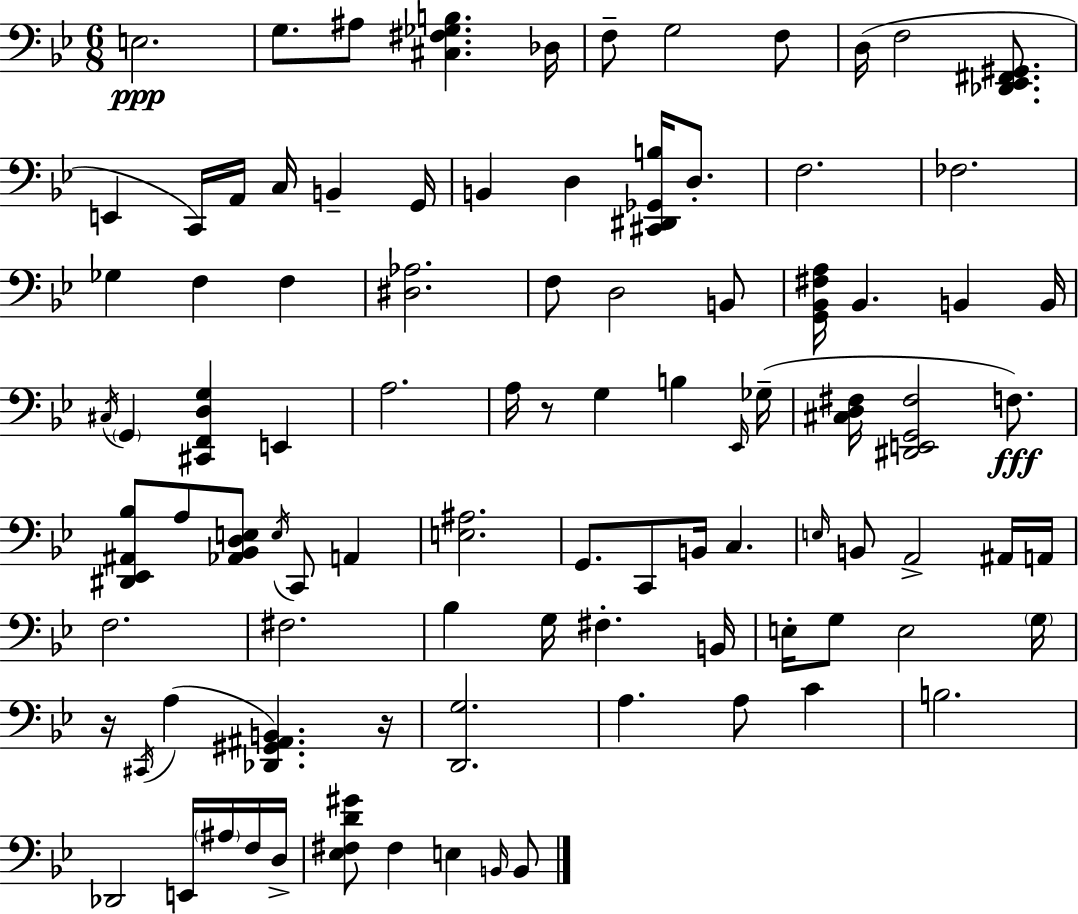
X:1
T:
M:6/8
L:1/8
K:Bb clef=bass
!ppp!=E,6 | G,3/2 ^A, [^C,^F,_G,=B,]3 _D,/2 | !tenuto!F, G,4 F, | (D,/2 F,4 [_D,,E,,^F,,^G,,]3/2 |
=E,,2 C,,/2) A,,/2 C,/2 !tenuto!=B,,2 G,,/2 | =B,,2 D,2 [^C,,^D,,_G,,=B,]/2 .=D,3/2 | F,6 | _F,6 |
_G,2 F,2 F,2 | [^D,_A,]6 | F, D,4 =B,, | [G,,B,,^F,A,]/2 B,,3 =B,,2 =B,,/2 |
{/^C,/2} G,,2 [^C,,F,,D,G,]2 =E,,2 | A,6 | A,/2 z G,2 =B,2 {E,,/2} (!tenuto!_G,/2 | [^C,D,^F,]/2 [^D,,=E,,G,,^F,]4 !fff!=F,3/2) |
[^D,,E,,^A,,B,] =A, [_A,,B,,=D,=E,] {/=E,/2} C,, =A,,2 | [=E,^A,]6 | G,,3/2 C,, =B,,/2 C,3 | {=E,/2} =B,, !accent!A,,4 ^A,,/2 =A,,/2 |
F,6 | ^F,6 | B,2 G,/2 .^F,3 =B,,/2 | .=E,/2 G, =E,4 G,/2 |
z/2 {/^C,,/2} (A,2 [_D,,^G,,^A,,=B,,]3) z/2 | [D,,G,]6 | A,3 A, C2 | =B,6 |
_D,,4 =E,,/2 ^A,/2 F,/2 !accent!=D,/2 | [E,^F,D^G] ^F,2 =E,2 {=B,,/2} =B,, |]